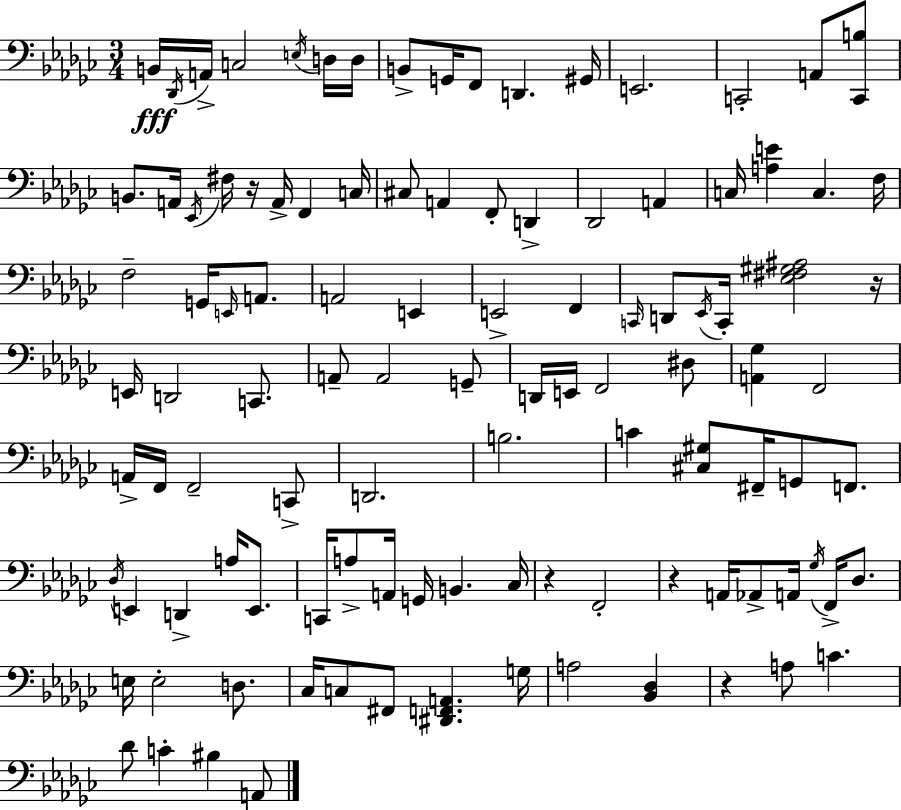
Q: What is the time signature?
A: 3/4